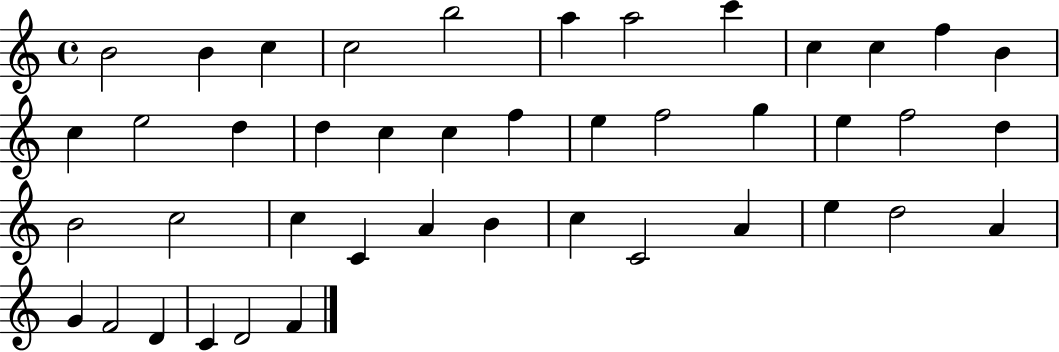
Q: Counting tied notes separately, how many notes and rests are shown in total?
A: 43